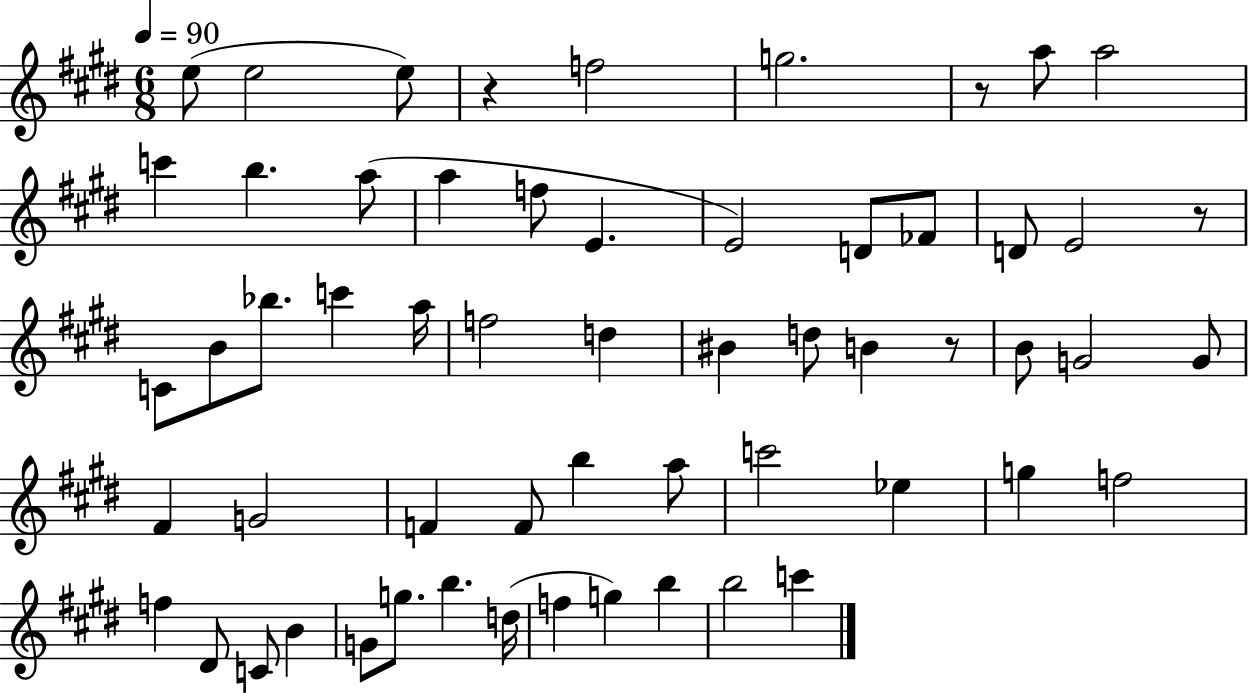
{
  \clef treble
  \numericTimeSignature
  \time 6/8
  \key e \major
  \tempo 4 = 90
  e''8( e''2 e''8) | r4 f''2 | g''2. | r8 a''8 a''2 | \break c'''4 b''4. a''8( | a''4 f''8 e'4. | e'2) d'8 fes'8 | d'8 e'2 r8 | \break c'8 b'8 bes''8. c'''4 a''16 | f''2 d''4 | bis'4 d''8 b'4 r8 | b'8 g'2 g'8 | \break fis'4 g'2 | f'4 f'8 b''4 a''8 | c'''2 ees''4 | g''4 f''2 | \break f''4 dis'8 c'8 b'4 | g'8 g''8. b''4. d''16( | f''4 g''4) b''4 | b''2 c'''4 | \break \bar "|."
}